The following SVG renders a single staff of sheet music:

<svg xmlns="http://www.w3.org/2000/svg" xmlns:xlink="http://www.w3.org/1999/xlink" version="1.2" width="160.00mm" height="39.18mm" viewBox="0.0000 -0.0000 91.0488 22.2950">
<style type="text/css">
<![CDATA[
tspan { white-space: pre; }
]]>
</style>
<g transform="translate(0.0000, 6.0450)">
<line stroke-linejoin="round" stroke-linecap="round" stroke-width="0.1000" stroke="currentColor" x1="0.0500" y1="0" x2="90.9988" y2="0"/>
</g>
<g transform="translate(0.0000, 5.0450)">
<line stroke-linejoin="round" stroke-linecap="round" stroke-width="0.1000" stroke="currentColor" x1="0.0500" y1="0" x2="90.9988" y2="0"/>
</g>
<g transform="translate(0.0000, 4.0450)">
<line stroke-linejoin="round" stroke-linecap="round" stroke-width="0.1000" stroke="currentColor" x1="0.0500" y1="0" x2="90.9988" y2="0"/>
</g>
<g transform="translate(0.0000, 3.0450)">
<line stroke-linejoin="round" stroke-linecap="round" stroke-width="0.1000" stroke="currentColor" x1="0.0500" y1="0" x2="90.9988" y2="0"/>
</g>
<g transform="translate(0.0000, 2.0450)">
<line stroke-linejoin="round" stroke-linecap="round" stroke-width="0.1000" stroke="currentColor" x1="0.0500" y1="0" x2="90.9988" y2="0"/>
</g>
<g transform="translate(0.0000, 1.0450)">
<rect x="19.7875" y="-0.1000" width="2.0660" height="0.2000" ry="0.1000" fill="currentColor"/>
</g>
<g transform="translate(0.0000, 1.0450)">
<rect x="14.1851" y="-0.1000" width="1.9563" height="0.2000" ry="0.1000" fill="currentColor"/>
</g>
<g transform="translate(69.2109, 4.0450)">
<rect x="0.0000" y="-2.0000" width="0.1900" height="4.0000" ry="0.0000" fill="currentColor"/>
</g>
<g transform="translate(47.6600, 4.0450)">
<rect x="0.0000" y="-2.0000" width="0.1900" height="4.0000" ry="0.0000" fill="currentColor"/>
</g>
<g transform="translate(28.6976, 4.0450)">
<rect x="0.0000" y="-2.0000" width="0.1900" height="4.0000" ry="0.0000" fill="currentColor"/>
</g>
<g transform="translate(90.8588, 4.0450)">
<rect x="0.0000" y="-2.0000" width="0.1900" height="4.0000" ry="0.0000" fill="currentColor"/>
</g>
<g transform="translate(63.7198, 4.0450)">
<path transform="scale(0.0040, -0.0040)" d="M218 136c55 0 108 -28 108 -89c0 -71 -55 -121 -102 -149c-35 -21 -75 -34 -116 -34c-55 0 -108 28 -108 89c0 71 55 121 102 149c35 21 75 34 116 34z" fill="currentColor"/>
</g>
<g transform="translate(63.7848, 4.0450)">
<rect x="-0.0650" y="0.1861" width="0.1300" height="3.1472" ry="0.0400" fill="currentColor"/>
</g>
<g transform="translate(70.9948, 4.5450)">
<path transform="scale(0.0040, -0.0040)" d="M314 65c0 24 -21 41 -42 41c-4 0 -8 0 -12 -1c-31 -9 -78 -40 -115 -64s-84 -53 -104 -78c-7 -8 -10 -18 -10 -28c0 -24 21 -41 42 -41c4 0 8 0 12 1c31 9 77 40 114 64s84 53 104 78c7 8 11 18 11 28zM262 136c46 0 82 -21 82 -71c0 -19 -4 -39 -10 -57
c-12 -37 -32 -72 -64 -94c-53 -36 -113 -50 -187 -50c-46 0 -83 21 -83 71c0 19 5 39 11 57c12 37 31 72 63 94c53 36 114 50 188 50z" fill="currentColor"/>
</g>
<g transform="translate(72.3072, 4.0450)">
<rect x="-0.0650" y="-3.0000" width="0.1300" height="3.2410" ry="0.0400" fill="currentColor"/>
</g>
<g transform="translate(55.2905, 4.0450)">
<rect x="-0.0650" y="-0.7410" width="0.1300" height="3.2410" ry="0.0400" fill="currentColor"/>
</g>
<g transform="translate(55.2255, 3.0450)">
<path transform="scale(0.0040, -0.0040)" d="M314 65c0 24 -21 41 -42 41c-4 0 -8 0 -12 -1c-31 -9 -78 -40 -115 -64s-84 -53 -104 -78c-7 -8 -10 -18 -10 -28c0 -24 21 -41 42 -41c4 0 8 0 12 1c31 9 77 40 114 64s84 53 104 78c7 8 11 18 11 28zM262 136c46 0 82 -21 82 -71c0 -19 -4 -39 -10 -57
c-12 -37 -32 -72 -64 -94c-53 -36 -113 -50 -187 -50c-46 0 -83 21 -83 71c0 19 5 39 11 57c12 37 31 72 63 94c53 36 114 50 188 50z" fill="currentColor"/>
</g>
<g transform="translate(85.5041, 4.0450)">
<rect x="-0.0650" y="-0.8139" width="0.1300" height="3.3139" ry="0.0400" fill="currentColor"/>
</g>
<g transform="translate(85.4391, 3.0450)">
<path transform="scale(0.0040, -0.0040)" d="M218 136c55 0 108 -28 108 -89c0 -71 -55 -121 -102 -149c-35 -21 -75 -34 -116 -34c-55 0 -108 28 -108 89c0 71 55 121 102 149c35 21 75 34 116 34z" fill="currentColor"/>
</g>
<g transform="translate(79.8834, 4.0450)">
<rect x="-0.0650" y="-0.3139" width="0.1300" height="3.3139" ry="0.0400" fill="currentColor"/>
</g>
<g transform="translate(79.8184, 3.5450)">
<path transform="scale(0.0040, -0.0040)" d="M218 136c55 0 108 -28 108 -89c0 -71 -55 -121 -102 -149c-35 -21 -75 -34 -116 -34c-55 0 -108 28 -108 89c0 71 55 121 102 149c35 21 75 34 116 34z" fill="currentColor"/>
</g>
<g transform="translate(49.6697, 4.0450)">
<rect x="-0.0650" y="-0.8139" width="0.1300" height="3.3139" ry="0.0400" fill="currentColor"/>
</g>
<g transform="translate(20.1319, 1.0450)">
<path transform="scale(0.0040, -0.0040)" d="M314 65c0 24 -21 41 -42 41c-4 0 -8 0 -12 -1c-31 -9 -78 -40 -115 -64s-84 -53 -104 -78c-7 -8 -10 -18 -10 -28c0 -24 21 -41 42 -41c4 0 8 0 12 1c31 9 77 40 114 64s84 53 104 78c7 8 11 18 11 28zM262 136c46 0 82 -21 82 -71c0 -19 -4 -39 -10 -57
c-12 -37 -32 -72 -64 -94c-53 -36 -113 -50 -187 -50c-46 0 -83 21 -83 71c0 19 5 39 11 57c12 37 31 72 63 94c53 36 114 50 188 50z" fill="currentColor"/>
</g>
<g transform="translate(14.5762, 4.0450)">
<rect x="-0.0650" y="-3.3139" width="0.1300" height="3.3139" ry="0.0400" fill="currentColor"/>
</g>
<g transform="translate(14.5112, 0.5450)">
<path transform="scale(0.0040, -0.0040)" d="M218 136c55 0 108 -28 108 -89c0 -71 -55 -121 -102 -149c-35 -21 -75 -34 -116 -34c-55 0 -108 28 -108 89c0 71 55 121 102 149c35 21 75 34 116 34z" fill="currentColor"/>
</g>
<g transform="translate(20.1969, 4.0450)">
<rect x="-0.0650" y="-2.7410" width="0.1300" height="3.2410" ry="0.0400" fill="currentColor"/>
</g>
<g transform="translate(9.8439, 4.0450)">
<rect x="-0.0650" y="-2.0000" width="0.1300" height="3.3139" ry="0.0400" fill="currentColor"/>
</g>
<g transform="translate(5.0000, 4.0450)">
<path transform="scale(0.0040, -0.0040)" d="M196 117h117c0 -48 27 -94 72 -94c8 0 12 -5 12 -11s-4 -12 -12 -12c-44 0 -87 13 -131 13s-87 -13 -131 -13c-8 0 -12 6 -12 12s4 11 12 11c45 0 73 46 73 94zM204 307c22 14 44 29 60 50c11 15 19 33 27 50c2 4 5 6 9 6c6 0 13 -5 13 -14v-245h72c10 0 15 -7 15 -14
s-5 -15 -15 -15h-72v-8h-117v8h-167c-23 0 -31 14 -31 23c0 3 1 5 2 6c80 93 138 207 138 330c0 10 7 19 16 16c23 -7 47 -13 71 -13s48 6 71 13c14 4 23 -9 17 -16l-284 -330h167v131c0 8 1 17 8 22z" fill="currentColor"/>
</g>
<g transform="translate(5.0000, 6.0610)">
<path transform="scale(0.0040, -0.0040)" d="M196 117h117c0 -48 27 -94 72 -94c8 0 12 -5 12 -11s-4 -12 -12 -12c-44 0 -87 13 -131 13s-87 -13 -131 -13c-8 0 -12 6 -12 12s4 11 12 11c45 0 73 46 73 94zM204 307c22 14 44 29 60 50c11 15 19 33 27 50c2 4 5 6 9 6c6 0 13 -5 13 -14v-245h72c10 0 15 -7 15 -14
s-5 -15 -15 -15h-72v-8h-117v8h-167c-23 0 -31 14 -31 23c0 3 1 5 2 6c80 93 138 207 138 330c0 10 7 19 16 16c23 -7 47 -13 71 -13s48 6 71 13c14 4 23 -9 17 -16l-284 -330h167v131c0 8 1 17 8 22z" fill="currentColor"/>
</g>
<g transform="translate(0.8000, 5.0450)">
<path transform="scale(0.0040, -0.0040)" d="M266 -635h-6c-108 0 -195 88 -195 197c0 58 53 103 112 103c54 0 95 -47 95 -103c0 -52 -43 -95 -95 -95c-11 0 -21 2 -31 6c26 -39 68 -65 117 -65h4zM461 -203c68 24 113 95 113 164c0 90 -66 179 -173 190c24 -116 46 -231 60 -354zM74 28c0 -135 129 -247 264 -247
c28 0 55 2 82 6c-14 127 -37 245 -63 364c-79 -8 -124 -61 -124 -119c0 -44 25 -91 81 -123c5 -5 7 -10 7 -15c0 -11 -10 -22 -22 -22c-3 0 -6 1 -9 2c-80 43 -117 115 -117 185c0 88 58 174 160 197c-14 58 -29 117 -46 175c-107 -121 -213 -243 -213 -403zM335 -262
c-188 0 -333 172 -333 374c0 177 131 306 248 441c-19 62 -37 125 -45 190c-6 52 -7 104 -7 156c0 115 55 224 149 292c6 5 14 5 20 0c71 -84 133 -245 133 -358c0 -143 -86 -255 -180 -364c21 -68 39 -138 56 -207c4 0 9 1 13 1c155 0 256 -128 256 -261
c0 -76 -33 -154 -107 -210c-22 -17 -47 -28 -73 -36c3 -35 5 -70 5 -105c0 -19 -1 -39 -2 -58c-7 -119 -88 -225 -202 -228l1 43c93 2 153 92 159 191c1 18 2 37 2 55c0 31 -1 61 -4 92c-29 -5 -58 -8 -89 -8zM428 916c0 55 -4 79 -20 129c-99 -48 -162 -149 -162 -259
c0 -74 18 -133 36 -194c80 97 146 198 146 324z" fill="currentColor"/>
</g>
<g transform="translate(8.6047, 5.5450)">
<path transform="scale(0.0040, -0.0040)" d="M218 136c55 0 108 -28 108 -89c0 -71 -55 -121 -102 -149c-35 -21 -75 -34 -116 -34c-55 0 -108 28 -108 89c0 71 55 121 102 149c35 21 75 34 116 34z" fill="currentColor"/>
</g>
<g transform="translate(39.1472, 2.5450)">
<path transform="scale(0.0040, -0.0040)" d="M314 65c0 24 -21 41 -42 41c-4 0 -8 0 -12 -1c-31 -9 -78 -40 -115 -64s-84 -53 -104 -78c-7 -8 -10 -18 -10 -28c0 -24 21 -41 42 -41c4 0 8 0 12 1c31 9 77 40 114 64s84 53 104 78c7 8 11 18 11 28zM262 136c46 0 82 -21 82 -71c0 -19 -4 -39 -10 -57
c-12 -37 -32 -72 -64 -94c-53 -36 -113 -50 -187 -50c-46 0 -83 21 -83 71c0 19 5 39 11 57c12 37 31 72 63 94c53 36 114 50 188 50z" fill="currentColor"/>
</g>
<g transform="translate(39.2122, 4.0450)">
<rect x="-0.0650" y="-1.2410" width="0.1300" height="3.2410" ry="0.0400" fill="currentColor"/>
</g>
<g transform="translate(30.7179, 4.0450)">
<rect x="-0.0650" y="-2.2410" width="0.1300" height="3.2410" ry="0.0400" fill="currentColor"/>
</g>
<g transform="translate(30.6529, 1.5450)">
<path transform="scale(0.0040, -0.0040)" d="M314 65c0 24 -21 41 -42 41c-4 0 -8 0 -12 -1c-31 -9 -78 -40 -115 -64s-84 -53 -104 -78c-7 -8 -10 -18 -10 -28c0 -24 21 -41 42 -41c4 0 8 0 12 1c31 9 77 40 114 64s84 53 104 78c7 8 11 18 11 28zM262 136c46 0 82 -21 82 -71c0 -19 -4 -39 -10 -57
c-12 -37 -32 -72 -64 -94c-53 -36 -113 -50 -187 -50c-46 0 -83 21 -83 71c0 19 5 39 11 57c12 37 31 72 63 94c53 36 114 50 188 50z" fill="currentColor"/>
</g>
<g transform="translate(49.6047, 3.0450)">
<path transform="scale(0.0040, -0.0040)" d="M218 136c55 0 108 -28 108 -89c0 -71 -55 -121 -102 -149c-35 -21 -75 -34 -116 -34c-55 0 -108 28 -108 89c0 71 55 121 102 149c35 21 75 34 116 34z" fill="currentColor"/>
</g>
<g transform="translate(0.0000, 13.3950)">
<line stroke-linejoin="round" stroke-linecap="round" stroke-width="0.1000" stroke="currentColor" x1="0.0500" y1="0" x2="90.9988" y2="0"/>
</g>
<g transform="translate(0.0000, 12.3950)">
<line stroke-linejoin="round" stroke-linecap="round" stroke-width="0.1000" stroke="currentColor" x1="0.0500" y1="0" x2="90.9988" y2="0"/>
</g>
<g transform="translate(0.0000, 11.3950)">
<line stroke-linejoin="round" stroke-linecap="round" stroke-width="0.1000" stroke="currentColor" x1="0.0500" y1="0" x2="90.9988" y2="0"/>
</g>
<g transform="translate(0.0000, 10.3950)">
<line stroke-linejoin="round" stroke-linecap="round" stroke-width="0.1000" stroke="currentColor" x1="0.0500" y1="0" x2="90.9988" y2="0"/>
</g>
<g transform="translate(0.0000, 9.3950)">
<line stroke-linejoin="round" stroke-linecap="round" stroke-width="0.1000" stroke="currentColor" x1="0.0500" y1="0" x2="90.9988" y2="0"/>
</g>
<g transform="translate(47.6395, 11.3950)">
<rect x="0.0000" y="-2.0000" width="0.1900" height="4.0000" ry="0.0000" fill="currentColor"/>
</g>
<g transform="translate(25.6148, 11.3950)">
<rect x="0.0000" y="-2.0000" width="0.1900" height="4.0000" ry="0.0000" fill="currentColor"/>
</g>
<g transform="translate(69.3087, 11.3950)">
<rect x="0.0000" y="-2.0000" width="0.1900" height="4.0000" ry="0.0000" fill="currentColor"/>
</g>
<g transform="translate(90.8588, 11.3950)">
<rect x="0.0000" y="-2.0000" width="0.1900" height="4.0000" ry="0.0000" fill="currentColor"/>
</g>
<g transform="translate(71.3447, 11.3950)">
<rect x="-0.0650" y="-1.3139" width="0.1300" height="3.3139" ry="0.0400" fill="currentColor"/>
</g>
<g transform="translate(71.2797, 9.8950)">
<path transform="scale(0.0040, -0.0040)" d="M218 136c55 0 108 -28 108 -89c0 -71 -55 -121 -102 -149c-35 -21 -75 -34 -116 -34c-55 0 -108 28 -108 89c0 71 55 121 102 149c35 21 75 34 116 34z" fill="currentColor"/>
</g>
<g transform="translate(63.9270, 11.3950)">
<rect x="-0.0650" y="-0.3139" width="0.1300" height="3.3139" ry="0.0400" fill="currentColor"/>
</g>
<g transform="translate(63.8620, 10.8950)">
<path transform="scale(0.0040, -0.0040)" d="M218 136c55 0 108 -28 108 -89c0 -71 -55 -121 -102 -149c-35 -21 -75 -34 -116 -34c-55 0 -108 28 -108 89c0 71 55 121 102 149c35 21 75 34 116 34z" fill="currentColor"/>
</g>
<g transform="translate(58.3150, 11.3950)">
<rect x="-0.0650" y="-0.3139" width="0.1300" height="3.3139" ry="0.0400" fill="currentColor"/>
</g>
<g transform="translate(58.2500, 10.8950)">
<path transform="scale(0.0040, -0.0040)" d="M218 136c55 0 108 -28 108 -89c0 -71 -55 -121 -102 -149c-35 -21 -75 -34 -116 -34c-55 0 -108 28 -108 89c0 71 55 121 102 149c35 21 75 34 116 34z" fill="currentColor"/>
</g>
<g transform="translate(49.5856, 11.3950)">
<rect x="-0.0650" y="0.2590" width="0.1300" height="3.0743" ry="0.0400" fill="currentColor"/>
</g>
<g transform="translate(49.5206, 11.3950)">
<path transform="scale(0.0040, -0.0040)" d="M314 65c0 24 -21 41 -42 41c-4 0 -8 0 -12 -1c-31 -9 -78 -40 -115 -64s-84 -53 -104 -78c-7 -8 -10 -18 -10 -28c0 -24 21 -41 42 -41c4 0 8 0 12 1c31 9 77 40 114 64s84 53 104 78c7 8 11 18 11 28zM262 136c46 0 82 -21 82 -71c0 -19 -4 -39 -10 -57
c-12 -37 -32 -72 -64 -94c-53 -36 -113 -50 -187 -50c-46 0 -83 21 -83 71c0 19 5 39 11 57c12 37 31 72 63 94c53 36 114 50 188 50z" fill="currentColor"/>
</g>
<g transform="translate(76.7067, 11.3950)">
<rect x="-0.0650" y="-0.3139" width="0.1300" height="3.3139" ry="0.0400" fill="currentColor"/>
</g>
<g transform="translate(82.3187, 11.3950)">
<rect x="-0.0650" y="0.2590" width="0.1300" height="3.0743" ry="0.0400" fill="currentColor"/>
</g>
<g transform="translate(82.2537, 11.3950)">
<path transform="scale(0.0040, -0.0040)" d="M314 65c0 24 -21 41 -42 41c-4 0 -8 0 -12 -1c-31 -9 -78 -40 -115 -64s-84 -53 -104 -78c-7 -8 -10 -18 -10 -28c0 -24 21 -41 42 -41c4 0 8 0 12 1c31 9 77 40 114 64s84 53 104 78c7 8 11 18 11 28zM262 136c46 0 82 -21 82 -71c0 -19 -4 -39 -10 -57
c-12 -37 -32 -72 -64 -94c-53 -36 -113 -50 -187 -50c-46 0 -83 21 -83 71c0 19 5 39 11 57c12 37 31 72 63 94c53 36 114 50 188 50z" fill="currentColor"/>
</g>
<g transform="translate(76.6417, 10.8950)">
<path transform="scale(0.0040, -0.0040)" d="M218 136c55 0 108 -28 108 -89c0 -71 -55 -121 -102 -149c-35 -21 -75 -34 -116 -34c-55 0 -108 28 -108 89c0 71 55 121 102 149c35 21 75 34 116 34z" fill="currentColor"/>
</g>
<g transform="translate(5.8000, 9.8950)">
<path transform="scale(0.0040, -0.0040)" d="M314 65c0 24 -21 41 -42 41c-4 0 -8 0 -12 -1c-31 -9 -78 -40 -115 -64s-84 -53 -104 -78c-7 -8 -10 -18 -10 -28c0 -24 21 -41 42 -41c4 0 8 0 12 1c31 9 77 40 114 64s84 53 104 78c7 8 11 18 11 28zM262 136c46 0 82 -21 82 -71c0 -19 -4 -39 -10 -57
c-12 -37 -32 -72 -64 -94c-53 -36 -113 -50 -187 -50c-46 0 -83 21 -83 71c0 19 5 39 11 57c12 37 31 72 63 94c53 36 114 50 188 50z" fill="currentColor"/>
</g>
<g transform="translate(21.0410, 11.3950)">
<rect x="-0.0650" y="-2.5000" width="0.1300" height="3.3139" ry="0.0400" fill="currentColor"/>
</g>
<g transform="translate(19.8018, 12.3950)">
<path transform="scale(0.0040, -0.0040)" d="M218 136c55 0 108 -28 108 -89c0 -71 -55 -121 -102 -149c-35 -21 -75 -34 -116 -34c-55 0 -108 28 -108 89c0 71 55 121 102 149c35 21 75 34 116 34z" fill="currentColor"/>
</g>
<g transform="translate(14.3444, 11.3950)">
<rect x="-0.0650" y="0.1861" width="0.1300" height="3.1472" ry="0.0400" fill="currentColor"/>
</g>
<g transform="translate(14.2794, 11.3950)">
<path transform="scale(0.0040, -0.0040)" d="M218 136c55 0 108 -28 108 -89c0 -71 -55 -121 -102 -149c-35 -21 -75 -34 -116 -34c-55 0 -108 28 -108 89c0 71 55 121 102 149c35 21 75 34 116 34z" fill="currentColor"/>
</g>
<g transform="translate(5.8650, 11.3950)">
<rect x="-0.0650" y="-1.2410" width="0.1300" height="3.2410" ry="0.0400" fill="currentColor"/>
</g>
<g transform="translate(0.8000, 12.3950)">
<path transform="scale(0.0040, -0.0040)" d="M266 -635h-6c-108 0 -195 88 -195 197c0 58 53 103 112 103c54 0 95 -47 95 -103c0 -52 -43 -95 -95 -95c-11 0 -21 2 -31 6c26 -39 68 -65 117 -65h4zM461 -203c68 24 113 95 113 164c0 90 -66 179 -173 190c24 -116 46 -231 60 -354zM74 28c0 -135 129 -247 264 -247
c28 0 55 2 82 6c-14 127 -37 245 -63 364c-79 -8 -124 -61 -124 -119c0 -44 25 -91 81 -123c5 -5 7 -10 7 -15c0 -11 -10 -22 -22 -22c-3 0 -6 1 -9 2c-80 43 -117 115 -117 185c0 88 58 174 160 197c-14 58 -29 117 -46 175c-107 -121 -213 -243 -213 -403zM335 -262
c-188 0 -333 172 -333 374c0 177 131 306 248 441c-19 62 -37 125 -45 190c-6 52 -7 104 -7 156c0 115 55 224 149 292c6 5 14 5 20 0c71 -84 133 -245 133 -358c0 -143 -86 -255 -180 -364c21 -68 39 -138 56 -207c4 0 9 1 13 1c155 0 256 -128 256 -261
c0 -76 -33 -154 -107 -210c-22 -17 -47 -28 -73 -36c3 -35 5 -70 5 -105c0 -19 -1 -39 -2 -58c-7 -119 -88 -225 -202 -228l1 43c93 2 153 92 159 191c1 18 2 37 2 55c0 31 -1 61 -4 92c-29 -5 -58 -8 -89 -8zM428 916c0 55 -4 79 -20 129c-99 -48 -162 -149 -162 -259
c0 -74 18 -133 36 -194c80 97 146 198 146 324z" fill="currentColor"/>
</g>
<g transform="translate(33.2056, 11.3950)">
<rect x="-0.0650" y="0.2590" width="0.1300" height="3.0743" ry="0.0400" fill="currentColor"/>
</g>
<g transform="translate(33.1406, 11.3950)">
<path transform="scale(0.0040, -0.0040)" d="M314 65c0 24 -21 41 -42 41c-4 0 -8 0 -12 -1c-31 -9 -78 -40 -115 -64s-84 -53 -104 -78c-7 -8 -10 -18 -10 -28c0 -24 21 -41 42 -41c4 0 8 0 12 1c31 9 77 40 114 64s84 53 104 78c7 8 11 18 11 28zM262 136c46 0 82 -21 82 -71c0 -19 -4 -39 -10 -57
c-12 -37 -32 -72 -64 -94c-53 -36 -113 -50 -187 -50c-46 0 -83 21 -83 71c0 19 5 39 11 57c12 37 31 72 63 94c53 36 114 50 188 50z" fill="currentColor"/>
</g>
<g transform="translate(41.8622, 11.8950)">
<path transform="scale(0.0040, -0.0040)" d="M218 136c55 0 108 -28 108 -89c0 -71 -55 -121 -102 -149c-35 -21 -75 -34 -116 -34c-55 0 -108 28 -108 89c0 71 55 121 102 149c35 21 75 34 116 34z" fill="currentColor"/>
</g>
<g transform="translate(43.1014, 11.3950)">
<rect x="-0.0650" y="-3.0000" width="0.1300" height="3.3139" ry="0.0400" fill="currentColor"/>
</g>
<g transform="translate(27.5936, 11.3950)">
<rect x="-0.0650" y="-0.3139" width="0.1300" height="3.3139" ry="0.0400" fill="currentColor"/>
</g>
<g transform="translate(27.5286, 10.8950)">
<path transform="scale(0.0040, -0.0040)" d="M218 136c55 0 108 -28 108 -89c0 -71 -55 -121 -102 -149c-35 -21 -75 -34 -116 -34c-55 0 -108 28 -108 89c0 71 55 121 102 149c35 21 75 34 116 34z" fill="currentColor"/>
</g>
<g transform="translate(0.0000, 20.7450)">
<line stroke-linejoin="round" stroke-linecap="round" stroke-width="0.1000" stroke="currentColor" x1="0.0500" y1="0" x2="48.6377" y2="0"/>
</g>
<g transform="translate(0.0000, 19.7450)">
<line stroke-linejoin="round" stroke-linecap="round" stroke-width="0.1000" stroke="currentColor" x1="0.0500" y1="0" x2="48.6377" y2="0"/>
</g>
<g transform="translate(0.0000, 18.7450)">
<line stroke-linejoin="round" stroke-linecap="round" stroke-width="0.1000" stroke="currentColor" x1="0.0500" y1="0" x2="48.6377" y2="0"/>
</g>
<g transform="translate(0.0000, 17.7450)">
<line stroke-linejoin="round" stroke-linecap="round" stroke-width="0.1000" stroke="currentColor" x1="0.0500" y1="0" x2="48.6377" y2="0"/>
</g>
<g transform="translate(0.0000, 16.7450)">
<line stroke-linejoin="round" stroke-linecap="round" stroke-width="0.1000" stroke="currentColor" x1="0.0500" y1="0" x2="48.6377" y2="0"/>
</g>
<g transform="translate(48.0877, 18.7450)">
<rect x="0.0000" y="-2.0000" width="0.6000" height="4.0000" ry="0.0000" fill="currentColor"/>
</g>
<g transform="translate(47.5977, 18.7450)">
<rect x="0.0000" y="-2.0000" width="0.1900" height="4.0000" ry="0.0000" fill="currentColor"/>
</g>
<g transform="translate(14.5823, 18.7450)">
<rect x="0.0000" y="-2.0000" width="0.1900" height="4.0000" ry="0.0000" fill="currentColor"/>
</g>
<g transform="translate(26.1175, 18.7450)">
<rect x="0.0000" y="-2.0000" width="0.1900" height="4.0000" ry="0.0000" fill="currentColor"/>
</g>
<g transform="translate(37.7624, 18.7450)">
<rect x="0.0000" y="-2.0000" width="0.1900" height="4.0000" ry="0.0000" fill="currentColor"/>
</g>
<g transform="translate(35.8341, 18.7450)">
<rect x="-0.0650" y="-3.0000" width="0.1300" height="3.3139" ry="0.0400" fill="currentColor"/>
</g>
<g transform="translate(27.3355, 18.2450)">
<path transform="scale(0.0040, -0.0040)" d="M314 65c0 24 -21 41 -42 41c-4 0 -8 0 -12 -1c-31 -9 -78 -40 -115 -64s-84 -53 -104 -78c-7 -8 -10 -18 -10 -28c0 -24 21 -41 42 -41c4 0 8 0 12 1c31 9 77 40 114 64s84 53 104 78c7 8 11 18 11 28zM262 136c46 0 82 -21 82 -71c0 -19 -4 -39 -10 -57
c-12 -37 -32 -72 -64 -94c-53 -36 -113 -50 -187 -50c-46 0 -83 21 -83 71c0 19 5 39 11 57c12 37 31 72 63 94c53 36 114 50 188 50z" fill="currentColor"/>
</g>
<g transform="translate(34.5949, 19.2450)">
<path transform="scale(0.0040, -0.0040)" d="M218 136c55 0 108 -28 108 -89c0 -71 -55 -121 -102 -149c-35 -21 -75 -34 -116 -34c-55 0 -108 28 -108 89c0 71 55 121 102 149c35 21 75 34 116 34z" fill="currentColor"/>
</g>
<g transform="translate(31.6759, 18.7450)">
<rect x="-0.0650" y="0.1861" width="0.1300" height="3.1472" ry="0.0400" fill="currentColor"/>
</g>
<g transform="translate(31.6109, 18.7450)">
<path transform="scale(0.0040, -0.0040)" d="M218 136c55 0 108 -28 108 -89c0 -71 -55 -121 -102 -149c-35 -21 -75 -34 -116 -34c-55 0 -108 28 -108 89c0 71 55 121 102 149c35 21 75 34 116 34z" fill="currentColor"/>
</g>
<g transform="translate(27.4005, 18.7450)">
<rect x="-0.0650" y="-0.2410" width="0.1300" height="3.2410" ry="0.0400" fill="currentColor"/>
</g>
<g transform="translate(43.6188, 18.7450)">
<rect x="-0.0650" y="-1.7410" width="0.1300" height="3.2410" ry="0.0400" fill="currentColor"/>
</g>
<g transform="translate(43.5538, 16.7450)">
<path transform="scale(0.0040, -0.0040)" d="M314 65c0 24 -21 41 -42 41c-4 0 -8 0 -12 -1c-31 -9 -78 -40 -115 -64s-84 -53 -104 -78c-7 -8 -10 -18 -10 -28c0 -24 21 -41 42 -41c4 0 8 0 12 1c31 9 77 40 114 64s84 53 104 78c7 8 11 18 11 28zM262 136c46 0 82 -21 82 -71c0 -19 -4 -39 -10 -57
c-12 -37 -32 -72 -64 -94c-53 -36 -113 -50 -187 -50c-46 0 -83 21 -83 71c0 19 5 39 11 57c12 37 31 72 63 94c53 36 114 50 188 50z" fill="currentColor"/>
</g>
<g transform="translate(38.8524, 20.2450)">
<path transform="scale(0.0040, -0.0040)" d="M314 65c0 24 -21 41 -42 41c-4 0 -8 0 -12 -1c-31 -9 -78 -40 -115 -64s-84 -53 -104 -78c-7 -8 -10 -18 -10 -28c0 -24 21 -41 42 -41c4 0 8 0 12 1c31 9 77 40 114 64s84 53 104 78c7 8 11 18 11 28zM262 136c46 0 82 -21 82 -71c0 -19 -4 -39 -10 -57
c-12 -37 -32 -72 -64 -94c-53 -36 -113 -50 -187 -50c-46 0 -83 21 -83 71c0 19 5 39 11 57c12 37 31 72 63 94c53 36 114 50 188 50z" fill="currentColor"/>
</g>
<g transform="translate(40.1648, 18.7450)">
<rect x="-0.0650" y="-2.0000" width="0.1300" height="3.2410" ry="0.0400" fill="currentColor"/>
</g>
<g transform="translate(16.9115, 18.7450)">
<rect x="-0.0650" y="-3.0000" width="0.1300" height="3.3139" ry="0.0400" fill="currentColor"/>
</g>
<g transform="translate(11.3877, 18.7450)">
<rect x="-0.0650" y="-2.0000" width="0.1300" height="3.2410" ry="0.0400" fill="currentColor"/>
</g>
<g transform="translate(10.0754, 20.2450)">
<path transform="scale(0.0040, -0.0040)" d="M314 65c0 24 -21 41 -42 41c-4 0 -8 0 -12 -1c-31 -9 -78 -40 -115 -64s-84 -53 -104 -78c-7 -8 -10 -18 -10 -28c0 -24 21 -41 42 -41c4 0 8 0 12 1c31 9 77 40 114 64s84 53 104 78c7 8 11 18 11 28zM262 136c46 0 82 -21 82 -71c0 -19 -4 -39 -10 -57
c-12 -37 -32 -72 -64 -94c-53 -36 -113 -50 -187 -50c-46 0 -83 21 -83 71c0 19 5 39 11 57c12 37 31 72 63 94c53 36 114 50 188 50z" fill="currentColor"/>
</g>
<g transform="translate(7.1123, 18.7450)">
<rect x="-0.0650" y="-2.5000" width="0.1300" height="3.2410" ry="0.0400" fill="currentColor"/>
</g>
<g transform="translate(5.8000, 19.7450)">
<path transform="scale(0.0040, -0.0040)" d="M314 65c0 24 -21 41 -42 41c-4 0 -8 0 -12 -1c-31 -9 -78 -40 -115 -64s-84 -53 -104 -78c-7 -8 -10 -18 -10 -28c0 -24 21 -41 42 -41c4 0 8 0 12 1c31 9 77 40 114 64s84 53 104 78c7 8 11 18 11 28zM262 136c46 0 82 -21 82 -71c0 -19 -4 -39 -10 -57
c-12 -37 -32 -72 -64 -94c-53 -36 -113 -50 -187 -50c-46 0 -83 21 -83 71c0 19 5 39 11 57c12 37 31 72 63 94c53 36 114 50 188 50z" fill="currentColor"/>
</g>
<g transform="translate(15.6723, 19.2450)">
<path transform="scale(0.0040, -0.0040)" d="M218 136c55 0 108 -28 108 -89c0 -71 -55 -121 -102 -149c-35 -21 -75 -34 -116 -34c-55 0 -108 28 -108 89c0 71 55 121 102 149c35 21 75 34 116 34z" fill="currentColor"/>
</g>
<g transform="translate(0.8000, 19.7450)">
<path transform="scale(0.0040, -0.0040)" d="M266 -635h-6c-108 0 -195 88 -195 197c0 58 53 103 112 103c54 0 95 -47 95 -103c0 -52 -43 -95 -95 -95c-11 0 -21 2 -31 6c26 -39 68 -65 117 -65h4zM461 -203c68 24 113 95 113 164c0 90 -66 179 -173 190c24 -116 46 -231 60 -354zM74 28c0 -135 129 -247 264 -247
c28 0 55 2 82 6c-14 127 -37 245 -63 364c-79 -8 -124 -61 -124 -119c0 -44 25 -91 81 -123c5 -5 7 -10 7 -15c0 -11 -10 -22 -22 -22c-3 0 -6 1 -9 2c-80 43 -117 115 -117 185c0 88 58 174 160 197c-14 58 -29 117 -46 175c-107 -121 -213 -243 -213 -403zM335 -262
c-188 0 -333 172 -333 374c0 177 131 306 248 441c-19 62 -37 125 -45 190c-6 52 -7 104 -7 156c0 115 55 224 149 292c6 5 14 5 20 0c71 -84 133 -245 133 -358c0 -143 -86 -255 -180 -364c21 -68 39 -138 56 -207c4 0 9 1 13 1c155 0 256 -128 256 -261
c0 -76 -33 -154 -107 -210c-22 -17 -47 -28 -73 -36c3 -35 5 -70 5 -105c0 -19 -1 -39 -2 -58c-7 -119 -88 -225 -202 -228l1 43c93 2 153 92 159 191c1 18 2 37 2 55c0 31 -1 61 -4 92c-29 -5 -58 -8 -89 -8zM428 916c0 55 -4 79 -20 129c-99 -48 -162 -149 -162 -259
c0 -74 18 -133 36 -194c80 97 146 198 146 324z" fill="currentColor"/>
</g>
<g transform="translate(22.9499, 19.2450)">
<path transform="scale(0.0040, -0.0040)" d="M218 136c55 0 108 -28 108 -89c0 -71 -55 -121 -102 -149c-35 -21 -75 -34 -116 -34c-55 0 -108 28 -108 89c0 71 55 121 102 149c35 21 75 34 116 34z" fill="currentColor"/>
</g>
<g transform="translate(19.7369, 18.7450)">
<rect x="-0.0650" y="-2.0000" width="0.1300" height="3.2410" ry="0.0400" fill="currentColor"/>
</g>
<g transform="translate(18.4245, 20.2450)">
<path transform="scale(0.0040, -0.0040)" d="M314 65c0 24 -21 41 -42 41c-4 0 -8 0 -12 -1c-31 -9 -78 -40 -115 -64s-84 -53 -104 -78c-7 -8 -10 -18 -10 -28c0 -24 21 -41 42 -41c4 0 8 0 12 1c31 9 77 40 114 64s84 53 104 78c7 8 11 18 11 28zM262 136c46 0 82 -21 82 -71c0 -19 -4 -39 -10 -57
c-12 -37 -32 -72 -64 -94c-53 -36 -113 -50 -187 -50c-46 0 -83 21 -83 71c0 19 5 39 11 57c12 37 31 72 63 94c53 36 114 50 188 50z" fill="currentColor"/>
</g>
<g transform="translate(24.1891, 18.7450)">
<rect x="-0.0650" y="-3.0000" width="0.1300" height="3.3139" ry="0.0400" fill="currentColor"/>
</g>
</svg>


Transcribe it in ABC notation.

X:1
T:
M:4/4
L:1/8
K:C
F2 b2 a4 | g4 e4 | d2 d4 B2 | A4 c2 d2 |
e4 B2 G2 | c2 B4 A2 | B4 c2 c2 | e2 c2 B4 |
G4 F4 | A2 F4 A2 | c4 B2 A2 | F4 f4 |]